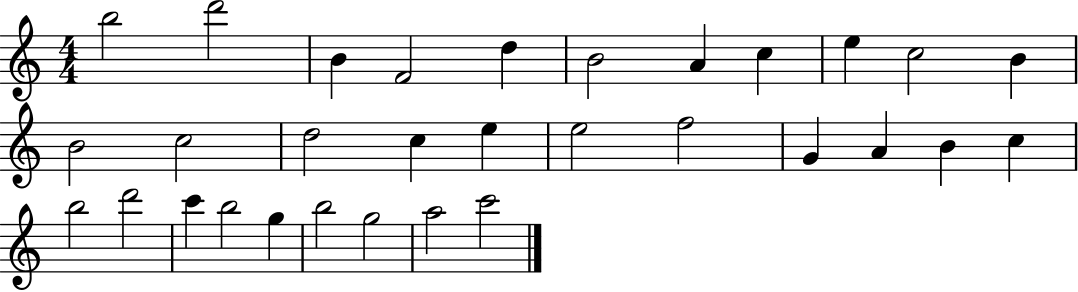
B5/h D6/h B4/q F4/h D5/q B4/h A4/q C5/q E5/q C5/h B4/q B4/h C5/h D5/h C5/q E5/q E5/h F5/h G4/q A4/q B4/q C5/q B5/h D6/h C6/q B5/h G5/q B5/h G5/h A5/h C6/h